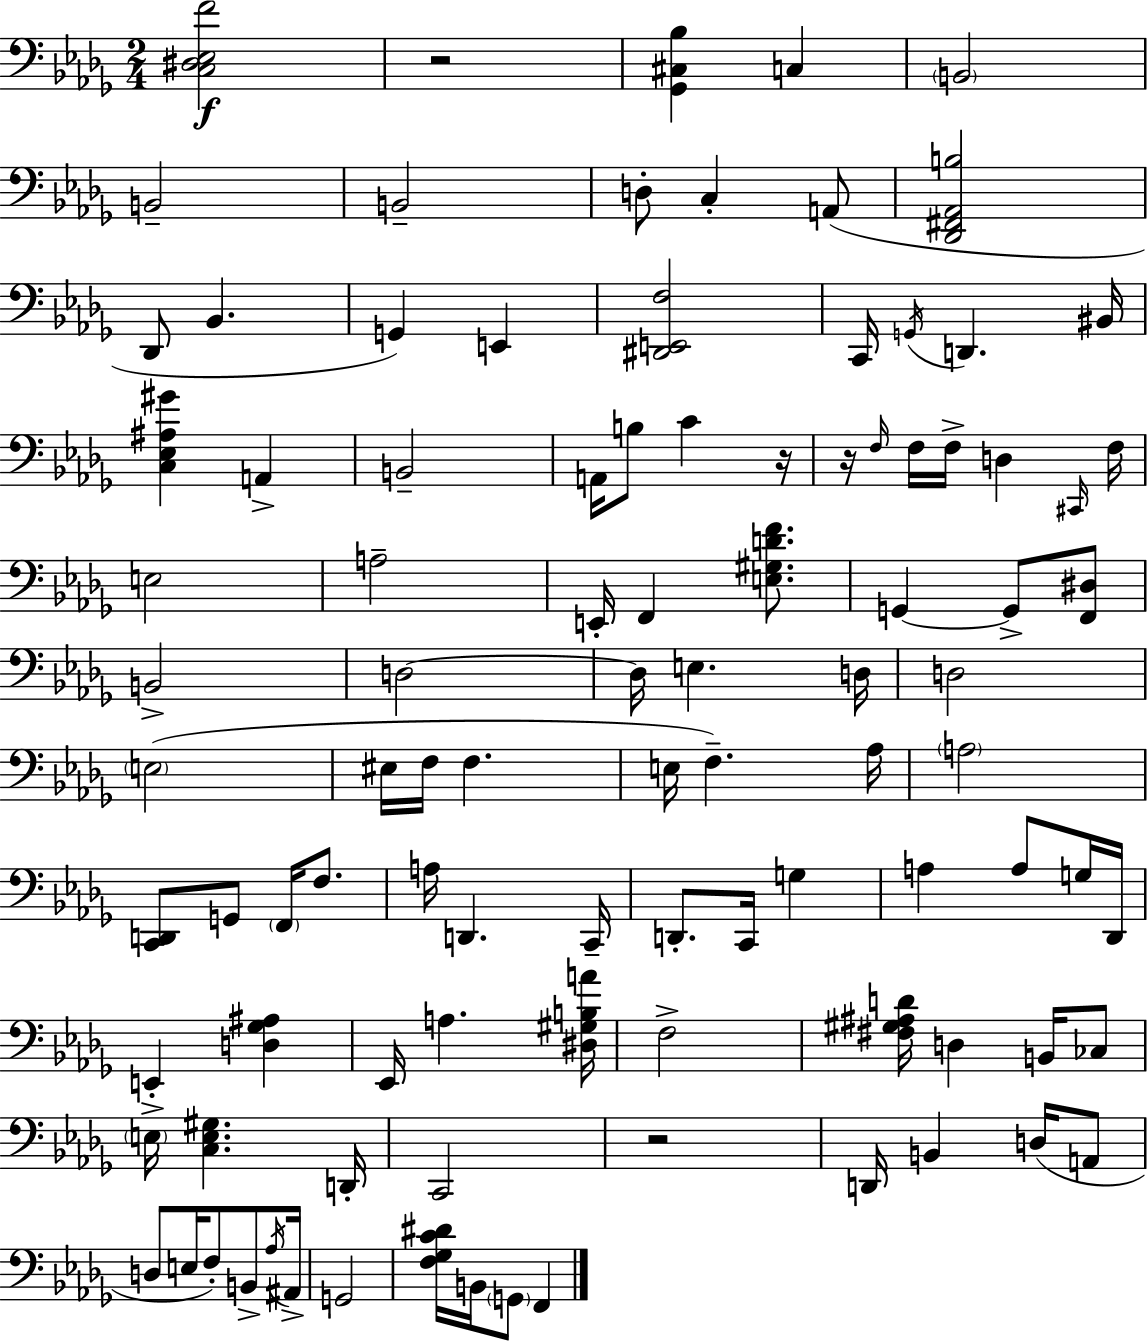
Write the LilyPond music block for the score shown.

{
  \clef bass
  \numericTimeSignature
  \time 2/4
  \key bes \minor
  <c dis ees f'>2\f | r2 | <ges, cis bes>4 c4 | \parenthesize b,2 | \break b,2-- | b,2-- | d8-. c4-. a,8( | <des, fis, aes, b>2 | \break des,8 bes,4. | g,4) e,4 | <dis, e, f>2 | c,16 \acciaccatura { g,16 } d,4. bis,16 | \break <c ees ais gis'>4 a,4-> | b,2-- | a,16 b8 c'4 r16 | r16 \grace { f16 } f16 f16-> d4 \grace { cis,16 } f16 | \break e2 | a2-- | e,16-. f,4 <e gis d' f'>8. | g,4~ g,8-> <f, dis>8 | \break b,2-> | d2~ | d16 e4. d16 | d2 | \break \parenthesize e2( | eis16 f16 f4. | e16 f4.--) aes16 | \parenthesize a2 | \break <c, d,>8 g,8 \parenthesize f,16 f8. | a16 d,4. c,16-- | d,8.-. c,16 g4 | a4 a8 g16 des,16 | \break e,4-. <d ges ais>4 | ees,16 a4. <dis gis b a'>16 | f2-> | <fis gis ais d'>16 d4 b,16 ces8 | \break \parenthesize e16-> <c e gis>4. d,16-. | c,2 | r2 | d,16 b,4 d16( a,8 | \break d8 e16 f8-.) b,8-> \acciaccatura { aes16 } ais,16-> | g,2 | <f ges c' dis'>16 b,16 \parenthesize g,8 f,4 | \bar "|."
}